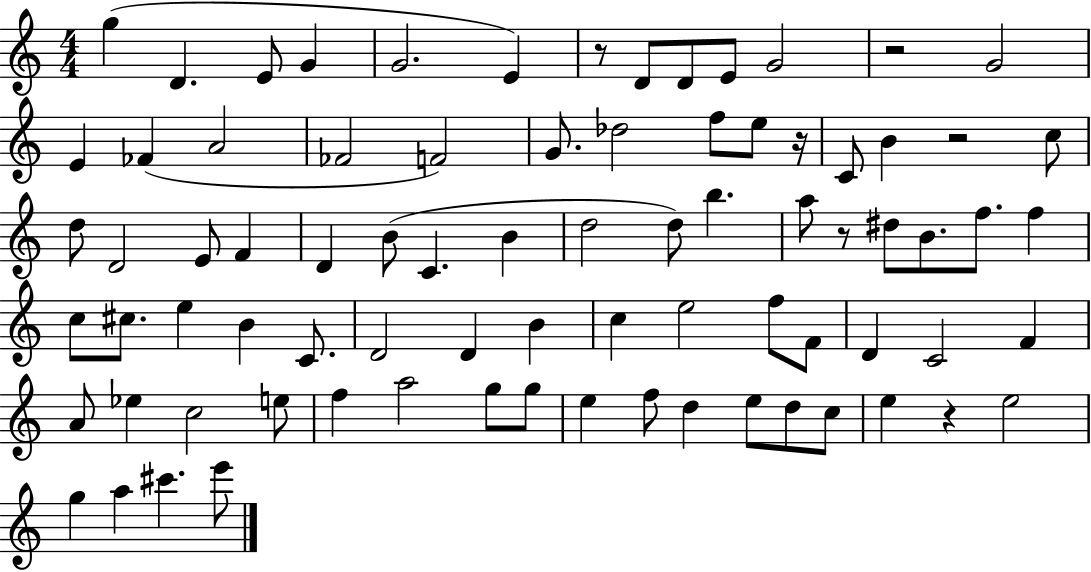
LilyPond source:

{
  \clef treble
  \numericTimeSignature
  \time 4/4
  \key c \major
  g''4( d'4. e'8 g'4 | g'2. e'4) | r8 d'8 d'8 e'8 g'2 | r2 g'2 | \break e'4 fes'4( a'2 | fes'2 f'2) | g'8. des''2 f''8 e''8 r16 | c'8 b'4 r2 c''8 | \break d''8 d'2 e'8 f'4 | d'4 b'8( c'4. b'4 | d''2 d''8) b''4. | a''8 r8 dis''8 b'8. f''8. f''4 | \break c''8 cis''8. e''4 b'4 c'8. | d'2 d'4 b'4 | c''4 e''2 f''8 f'8 | d'4 c'2 f'4 | \break a'8 ees''4 c''2 e''8 | f''4 a''2 g''8 g''8 | e''4 f''8 d''4 e''8 d''8 c''8 | e''4 r4 e''2 | \break g''4 a''4 cis'''4. e'''8 | \bar "|."
}